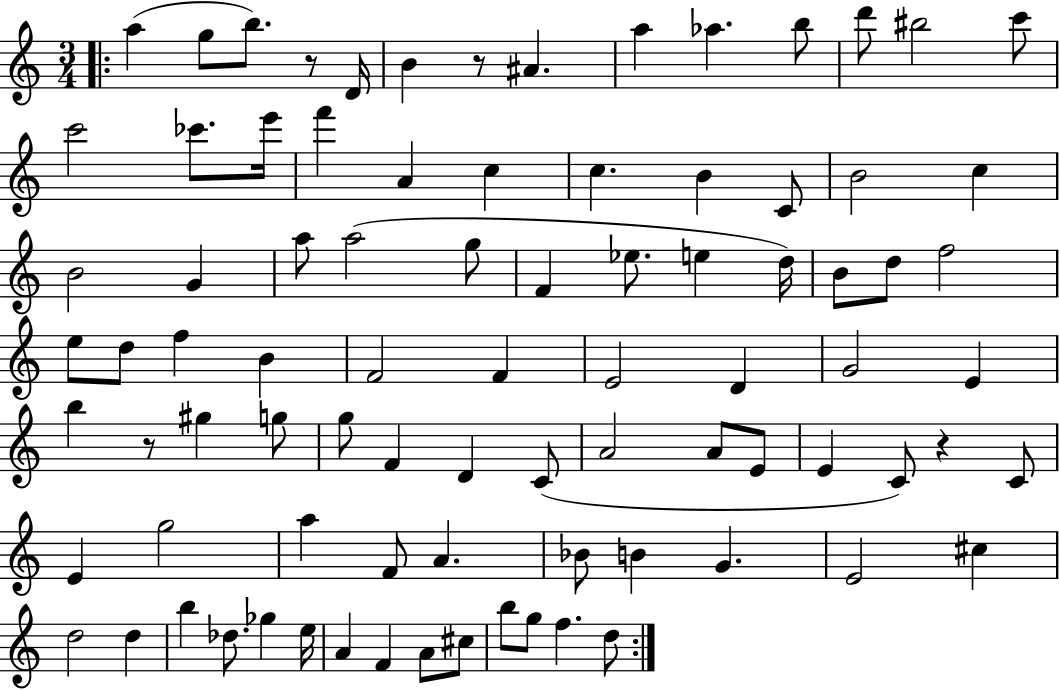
A5/q G5/e B5/e. R/e D4/s B4/q R/e A#4/q. A5/q Ab5/q. B5/e D6/e B#5/h C6/e C6/h Cb6/e. E6/s F6/q A4/q C5/q C5/q. B4/q C4/e B4/h C5/q B4/h G4/q A5/e A5/h G5/e F4/q Eb5/e. E5/q D5/s B4/e D5/e F5/h E5/e D5/e F5/q B4/q F4/h F4/q E4/h D4/q G4/h E4/q B5/q R/e G#5/q G5/e G5/e F4/q D4/q C4/e A4/h A4/e E4/e E4/q C4/e R/q C4/e E4/q G5/h A5/q F4/e A4/q. Bb4/e B4/q G4/q. E4/h C#5/q D5/h D5/q B5/q Db5/e. Gb5/q E5/s A4/q F4/q A4/e C#5/e B5/e G5/e F5/q. D5/e